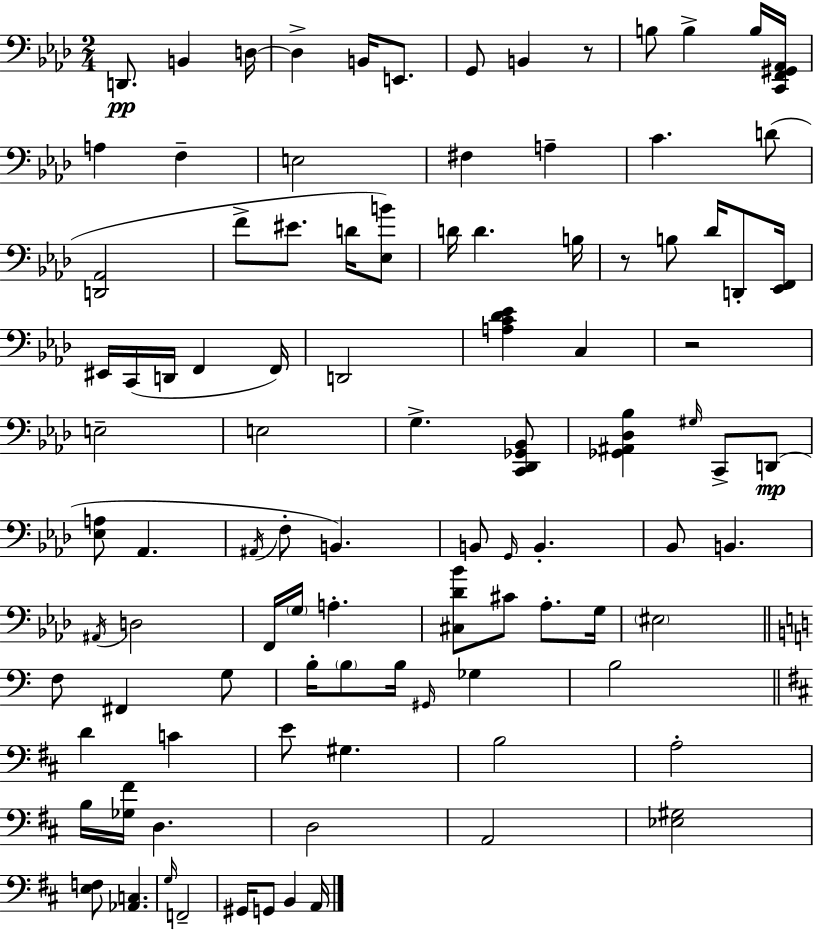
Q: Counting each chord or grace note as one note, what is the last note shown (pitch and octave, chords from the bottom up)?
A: A2